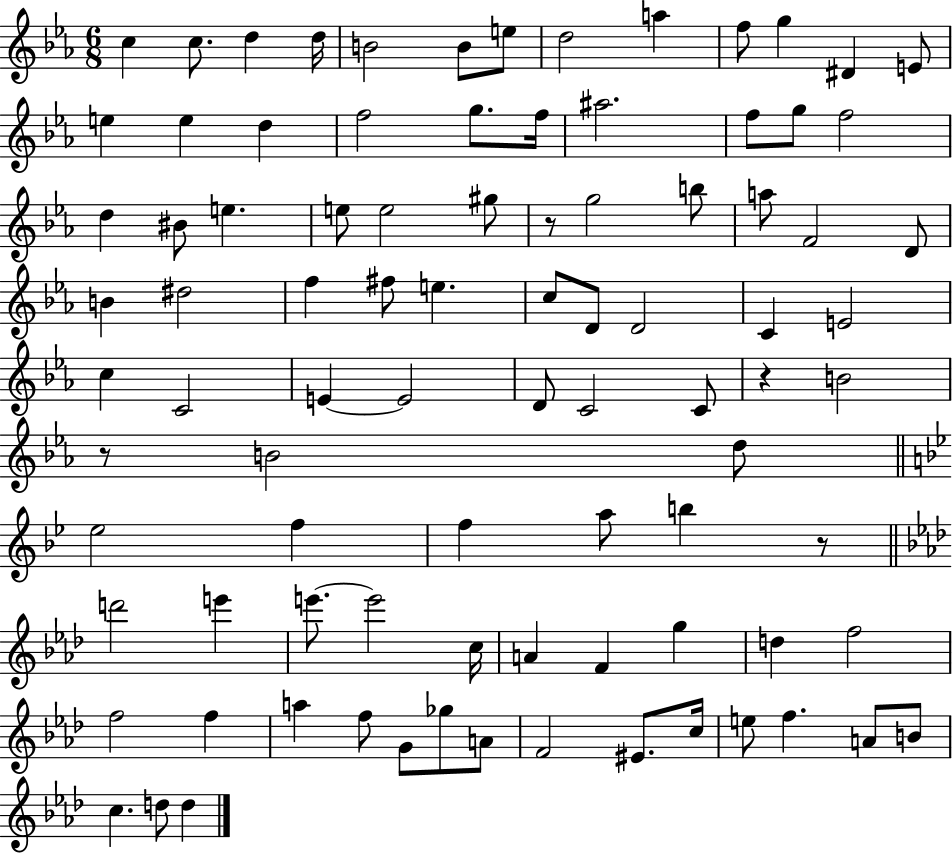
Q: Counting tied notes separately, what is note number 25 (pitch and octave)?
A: B#4